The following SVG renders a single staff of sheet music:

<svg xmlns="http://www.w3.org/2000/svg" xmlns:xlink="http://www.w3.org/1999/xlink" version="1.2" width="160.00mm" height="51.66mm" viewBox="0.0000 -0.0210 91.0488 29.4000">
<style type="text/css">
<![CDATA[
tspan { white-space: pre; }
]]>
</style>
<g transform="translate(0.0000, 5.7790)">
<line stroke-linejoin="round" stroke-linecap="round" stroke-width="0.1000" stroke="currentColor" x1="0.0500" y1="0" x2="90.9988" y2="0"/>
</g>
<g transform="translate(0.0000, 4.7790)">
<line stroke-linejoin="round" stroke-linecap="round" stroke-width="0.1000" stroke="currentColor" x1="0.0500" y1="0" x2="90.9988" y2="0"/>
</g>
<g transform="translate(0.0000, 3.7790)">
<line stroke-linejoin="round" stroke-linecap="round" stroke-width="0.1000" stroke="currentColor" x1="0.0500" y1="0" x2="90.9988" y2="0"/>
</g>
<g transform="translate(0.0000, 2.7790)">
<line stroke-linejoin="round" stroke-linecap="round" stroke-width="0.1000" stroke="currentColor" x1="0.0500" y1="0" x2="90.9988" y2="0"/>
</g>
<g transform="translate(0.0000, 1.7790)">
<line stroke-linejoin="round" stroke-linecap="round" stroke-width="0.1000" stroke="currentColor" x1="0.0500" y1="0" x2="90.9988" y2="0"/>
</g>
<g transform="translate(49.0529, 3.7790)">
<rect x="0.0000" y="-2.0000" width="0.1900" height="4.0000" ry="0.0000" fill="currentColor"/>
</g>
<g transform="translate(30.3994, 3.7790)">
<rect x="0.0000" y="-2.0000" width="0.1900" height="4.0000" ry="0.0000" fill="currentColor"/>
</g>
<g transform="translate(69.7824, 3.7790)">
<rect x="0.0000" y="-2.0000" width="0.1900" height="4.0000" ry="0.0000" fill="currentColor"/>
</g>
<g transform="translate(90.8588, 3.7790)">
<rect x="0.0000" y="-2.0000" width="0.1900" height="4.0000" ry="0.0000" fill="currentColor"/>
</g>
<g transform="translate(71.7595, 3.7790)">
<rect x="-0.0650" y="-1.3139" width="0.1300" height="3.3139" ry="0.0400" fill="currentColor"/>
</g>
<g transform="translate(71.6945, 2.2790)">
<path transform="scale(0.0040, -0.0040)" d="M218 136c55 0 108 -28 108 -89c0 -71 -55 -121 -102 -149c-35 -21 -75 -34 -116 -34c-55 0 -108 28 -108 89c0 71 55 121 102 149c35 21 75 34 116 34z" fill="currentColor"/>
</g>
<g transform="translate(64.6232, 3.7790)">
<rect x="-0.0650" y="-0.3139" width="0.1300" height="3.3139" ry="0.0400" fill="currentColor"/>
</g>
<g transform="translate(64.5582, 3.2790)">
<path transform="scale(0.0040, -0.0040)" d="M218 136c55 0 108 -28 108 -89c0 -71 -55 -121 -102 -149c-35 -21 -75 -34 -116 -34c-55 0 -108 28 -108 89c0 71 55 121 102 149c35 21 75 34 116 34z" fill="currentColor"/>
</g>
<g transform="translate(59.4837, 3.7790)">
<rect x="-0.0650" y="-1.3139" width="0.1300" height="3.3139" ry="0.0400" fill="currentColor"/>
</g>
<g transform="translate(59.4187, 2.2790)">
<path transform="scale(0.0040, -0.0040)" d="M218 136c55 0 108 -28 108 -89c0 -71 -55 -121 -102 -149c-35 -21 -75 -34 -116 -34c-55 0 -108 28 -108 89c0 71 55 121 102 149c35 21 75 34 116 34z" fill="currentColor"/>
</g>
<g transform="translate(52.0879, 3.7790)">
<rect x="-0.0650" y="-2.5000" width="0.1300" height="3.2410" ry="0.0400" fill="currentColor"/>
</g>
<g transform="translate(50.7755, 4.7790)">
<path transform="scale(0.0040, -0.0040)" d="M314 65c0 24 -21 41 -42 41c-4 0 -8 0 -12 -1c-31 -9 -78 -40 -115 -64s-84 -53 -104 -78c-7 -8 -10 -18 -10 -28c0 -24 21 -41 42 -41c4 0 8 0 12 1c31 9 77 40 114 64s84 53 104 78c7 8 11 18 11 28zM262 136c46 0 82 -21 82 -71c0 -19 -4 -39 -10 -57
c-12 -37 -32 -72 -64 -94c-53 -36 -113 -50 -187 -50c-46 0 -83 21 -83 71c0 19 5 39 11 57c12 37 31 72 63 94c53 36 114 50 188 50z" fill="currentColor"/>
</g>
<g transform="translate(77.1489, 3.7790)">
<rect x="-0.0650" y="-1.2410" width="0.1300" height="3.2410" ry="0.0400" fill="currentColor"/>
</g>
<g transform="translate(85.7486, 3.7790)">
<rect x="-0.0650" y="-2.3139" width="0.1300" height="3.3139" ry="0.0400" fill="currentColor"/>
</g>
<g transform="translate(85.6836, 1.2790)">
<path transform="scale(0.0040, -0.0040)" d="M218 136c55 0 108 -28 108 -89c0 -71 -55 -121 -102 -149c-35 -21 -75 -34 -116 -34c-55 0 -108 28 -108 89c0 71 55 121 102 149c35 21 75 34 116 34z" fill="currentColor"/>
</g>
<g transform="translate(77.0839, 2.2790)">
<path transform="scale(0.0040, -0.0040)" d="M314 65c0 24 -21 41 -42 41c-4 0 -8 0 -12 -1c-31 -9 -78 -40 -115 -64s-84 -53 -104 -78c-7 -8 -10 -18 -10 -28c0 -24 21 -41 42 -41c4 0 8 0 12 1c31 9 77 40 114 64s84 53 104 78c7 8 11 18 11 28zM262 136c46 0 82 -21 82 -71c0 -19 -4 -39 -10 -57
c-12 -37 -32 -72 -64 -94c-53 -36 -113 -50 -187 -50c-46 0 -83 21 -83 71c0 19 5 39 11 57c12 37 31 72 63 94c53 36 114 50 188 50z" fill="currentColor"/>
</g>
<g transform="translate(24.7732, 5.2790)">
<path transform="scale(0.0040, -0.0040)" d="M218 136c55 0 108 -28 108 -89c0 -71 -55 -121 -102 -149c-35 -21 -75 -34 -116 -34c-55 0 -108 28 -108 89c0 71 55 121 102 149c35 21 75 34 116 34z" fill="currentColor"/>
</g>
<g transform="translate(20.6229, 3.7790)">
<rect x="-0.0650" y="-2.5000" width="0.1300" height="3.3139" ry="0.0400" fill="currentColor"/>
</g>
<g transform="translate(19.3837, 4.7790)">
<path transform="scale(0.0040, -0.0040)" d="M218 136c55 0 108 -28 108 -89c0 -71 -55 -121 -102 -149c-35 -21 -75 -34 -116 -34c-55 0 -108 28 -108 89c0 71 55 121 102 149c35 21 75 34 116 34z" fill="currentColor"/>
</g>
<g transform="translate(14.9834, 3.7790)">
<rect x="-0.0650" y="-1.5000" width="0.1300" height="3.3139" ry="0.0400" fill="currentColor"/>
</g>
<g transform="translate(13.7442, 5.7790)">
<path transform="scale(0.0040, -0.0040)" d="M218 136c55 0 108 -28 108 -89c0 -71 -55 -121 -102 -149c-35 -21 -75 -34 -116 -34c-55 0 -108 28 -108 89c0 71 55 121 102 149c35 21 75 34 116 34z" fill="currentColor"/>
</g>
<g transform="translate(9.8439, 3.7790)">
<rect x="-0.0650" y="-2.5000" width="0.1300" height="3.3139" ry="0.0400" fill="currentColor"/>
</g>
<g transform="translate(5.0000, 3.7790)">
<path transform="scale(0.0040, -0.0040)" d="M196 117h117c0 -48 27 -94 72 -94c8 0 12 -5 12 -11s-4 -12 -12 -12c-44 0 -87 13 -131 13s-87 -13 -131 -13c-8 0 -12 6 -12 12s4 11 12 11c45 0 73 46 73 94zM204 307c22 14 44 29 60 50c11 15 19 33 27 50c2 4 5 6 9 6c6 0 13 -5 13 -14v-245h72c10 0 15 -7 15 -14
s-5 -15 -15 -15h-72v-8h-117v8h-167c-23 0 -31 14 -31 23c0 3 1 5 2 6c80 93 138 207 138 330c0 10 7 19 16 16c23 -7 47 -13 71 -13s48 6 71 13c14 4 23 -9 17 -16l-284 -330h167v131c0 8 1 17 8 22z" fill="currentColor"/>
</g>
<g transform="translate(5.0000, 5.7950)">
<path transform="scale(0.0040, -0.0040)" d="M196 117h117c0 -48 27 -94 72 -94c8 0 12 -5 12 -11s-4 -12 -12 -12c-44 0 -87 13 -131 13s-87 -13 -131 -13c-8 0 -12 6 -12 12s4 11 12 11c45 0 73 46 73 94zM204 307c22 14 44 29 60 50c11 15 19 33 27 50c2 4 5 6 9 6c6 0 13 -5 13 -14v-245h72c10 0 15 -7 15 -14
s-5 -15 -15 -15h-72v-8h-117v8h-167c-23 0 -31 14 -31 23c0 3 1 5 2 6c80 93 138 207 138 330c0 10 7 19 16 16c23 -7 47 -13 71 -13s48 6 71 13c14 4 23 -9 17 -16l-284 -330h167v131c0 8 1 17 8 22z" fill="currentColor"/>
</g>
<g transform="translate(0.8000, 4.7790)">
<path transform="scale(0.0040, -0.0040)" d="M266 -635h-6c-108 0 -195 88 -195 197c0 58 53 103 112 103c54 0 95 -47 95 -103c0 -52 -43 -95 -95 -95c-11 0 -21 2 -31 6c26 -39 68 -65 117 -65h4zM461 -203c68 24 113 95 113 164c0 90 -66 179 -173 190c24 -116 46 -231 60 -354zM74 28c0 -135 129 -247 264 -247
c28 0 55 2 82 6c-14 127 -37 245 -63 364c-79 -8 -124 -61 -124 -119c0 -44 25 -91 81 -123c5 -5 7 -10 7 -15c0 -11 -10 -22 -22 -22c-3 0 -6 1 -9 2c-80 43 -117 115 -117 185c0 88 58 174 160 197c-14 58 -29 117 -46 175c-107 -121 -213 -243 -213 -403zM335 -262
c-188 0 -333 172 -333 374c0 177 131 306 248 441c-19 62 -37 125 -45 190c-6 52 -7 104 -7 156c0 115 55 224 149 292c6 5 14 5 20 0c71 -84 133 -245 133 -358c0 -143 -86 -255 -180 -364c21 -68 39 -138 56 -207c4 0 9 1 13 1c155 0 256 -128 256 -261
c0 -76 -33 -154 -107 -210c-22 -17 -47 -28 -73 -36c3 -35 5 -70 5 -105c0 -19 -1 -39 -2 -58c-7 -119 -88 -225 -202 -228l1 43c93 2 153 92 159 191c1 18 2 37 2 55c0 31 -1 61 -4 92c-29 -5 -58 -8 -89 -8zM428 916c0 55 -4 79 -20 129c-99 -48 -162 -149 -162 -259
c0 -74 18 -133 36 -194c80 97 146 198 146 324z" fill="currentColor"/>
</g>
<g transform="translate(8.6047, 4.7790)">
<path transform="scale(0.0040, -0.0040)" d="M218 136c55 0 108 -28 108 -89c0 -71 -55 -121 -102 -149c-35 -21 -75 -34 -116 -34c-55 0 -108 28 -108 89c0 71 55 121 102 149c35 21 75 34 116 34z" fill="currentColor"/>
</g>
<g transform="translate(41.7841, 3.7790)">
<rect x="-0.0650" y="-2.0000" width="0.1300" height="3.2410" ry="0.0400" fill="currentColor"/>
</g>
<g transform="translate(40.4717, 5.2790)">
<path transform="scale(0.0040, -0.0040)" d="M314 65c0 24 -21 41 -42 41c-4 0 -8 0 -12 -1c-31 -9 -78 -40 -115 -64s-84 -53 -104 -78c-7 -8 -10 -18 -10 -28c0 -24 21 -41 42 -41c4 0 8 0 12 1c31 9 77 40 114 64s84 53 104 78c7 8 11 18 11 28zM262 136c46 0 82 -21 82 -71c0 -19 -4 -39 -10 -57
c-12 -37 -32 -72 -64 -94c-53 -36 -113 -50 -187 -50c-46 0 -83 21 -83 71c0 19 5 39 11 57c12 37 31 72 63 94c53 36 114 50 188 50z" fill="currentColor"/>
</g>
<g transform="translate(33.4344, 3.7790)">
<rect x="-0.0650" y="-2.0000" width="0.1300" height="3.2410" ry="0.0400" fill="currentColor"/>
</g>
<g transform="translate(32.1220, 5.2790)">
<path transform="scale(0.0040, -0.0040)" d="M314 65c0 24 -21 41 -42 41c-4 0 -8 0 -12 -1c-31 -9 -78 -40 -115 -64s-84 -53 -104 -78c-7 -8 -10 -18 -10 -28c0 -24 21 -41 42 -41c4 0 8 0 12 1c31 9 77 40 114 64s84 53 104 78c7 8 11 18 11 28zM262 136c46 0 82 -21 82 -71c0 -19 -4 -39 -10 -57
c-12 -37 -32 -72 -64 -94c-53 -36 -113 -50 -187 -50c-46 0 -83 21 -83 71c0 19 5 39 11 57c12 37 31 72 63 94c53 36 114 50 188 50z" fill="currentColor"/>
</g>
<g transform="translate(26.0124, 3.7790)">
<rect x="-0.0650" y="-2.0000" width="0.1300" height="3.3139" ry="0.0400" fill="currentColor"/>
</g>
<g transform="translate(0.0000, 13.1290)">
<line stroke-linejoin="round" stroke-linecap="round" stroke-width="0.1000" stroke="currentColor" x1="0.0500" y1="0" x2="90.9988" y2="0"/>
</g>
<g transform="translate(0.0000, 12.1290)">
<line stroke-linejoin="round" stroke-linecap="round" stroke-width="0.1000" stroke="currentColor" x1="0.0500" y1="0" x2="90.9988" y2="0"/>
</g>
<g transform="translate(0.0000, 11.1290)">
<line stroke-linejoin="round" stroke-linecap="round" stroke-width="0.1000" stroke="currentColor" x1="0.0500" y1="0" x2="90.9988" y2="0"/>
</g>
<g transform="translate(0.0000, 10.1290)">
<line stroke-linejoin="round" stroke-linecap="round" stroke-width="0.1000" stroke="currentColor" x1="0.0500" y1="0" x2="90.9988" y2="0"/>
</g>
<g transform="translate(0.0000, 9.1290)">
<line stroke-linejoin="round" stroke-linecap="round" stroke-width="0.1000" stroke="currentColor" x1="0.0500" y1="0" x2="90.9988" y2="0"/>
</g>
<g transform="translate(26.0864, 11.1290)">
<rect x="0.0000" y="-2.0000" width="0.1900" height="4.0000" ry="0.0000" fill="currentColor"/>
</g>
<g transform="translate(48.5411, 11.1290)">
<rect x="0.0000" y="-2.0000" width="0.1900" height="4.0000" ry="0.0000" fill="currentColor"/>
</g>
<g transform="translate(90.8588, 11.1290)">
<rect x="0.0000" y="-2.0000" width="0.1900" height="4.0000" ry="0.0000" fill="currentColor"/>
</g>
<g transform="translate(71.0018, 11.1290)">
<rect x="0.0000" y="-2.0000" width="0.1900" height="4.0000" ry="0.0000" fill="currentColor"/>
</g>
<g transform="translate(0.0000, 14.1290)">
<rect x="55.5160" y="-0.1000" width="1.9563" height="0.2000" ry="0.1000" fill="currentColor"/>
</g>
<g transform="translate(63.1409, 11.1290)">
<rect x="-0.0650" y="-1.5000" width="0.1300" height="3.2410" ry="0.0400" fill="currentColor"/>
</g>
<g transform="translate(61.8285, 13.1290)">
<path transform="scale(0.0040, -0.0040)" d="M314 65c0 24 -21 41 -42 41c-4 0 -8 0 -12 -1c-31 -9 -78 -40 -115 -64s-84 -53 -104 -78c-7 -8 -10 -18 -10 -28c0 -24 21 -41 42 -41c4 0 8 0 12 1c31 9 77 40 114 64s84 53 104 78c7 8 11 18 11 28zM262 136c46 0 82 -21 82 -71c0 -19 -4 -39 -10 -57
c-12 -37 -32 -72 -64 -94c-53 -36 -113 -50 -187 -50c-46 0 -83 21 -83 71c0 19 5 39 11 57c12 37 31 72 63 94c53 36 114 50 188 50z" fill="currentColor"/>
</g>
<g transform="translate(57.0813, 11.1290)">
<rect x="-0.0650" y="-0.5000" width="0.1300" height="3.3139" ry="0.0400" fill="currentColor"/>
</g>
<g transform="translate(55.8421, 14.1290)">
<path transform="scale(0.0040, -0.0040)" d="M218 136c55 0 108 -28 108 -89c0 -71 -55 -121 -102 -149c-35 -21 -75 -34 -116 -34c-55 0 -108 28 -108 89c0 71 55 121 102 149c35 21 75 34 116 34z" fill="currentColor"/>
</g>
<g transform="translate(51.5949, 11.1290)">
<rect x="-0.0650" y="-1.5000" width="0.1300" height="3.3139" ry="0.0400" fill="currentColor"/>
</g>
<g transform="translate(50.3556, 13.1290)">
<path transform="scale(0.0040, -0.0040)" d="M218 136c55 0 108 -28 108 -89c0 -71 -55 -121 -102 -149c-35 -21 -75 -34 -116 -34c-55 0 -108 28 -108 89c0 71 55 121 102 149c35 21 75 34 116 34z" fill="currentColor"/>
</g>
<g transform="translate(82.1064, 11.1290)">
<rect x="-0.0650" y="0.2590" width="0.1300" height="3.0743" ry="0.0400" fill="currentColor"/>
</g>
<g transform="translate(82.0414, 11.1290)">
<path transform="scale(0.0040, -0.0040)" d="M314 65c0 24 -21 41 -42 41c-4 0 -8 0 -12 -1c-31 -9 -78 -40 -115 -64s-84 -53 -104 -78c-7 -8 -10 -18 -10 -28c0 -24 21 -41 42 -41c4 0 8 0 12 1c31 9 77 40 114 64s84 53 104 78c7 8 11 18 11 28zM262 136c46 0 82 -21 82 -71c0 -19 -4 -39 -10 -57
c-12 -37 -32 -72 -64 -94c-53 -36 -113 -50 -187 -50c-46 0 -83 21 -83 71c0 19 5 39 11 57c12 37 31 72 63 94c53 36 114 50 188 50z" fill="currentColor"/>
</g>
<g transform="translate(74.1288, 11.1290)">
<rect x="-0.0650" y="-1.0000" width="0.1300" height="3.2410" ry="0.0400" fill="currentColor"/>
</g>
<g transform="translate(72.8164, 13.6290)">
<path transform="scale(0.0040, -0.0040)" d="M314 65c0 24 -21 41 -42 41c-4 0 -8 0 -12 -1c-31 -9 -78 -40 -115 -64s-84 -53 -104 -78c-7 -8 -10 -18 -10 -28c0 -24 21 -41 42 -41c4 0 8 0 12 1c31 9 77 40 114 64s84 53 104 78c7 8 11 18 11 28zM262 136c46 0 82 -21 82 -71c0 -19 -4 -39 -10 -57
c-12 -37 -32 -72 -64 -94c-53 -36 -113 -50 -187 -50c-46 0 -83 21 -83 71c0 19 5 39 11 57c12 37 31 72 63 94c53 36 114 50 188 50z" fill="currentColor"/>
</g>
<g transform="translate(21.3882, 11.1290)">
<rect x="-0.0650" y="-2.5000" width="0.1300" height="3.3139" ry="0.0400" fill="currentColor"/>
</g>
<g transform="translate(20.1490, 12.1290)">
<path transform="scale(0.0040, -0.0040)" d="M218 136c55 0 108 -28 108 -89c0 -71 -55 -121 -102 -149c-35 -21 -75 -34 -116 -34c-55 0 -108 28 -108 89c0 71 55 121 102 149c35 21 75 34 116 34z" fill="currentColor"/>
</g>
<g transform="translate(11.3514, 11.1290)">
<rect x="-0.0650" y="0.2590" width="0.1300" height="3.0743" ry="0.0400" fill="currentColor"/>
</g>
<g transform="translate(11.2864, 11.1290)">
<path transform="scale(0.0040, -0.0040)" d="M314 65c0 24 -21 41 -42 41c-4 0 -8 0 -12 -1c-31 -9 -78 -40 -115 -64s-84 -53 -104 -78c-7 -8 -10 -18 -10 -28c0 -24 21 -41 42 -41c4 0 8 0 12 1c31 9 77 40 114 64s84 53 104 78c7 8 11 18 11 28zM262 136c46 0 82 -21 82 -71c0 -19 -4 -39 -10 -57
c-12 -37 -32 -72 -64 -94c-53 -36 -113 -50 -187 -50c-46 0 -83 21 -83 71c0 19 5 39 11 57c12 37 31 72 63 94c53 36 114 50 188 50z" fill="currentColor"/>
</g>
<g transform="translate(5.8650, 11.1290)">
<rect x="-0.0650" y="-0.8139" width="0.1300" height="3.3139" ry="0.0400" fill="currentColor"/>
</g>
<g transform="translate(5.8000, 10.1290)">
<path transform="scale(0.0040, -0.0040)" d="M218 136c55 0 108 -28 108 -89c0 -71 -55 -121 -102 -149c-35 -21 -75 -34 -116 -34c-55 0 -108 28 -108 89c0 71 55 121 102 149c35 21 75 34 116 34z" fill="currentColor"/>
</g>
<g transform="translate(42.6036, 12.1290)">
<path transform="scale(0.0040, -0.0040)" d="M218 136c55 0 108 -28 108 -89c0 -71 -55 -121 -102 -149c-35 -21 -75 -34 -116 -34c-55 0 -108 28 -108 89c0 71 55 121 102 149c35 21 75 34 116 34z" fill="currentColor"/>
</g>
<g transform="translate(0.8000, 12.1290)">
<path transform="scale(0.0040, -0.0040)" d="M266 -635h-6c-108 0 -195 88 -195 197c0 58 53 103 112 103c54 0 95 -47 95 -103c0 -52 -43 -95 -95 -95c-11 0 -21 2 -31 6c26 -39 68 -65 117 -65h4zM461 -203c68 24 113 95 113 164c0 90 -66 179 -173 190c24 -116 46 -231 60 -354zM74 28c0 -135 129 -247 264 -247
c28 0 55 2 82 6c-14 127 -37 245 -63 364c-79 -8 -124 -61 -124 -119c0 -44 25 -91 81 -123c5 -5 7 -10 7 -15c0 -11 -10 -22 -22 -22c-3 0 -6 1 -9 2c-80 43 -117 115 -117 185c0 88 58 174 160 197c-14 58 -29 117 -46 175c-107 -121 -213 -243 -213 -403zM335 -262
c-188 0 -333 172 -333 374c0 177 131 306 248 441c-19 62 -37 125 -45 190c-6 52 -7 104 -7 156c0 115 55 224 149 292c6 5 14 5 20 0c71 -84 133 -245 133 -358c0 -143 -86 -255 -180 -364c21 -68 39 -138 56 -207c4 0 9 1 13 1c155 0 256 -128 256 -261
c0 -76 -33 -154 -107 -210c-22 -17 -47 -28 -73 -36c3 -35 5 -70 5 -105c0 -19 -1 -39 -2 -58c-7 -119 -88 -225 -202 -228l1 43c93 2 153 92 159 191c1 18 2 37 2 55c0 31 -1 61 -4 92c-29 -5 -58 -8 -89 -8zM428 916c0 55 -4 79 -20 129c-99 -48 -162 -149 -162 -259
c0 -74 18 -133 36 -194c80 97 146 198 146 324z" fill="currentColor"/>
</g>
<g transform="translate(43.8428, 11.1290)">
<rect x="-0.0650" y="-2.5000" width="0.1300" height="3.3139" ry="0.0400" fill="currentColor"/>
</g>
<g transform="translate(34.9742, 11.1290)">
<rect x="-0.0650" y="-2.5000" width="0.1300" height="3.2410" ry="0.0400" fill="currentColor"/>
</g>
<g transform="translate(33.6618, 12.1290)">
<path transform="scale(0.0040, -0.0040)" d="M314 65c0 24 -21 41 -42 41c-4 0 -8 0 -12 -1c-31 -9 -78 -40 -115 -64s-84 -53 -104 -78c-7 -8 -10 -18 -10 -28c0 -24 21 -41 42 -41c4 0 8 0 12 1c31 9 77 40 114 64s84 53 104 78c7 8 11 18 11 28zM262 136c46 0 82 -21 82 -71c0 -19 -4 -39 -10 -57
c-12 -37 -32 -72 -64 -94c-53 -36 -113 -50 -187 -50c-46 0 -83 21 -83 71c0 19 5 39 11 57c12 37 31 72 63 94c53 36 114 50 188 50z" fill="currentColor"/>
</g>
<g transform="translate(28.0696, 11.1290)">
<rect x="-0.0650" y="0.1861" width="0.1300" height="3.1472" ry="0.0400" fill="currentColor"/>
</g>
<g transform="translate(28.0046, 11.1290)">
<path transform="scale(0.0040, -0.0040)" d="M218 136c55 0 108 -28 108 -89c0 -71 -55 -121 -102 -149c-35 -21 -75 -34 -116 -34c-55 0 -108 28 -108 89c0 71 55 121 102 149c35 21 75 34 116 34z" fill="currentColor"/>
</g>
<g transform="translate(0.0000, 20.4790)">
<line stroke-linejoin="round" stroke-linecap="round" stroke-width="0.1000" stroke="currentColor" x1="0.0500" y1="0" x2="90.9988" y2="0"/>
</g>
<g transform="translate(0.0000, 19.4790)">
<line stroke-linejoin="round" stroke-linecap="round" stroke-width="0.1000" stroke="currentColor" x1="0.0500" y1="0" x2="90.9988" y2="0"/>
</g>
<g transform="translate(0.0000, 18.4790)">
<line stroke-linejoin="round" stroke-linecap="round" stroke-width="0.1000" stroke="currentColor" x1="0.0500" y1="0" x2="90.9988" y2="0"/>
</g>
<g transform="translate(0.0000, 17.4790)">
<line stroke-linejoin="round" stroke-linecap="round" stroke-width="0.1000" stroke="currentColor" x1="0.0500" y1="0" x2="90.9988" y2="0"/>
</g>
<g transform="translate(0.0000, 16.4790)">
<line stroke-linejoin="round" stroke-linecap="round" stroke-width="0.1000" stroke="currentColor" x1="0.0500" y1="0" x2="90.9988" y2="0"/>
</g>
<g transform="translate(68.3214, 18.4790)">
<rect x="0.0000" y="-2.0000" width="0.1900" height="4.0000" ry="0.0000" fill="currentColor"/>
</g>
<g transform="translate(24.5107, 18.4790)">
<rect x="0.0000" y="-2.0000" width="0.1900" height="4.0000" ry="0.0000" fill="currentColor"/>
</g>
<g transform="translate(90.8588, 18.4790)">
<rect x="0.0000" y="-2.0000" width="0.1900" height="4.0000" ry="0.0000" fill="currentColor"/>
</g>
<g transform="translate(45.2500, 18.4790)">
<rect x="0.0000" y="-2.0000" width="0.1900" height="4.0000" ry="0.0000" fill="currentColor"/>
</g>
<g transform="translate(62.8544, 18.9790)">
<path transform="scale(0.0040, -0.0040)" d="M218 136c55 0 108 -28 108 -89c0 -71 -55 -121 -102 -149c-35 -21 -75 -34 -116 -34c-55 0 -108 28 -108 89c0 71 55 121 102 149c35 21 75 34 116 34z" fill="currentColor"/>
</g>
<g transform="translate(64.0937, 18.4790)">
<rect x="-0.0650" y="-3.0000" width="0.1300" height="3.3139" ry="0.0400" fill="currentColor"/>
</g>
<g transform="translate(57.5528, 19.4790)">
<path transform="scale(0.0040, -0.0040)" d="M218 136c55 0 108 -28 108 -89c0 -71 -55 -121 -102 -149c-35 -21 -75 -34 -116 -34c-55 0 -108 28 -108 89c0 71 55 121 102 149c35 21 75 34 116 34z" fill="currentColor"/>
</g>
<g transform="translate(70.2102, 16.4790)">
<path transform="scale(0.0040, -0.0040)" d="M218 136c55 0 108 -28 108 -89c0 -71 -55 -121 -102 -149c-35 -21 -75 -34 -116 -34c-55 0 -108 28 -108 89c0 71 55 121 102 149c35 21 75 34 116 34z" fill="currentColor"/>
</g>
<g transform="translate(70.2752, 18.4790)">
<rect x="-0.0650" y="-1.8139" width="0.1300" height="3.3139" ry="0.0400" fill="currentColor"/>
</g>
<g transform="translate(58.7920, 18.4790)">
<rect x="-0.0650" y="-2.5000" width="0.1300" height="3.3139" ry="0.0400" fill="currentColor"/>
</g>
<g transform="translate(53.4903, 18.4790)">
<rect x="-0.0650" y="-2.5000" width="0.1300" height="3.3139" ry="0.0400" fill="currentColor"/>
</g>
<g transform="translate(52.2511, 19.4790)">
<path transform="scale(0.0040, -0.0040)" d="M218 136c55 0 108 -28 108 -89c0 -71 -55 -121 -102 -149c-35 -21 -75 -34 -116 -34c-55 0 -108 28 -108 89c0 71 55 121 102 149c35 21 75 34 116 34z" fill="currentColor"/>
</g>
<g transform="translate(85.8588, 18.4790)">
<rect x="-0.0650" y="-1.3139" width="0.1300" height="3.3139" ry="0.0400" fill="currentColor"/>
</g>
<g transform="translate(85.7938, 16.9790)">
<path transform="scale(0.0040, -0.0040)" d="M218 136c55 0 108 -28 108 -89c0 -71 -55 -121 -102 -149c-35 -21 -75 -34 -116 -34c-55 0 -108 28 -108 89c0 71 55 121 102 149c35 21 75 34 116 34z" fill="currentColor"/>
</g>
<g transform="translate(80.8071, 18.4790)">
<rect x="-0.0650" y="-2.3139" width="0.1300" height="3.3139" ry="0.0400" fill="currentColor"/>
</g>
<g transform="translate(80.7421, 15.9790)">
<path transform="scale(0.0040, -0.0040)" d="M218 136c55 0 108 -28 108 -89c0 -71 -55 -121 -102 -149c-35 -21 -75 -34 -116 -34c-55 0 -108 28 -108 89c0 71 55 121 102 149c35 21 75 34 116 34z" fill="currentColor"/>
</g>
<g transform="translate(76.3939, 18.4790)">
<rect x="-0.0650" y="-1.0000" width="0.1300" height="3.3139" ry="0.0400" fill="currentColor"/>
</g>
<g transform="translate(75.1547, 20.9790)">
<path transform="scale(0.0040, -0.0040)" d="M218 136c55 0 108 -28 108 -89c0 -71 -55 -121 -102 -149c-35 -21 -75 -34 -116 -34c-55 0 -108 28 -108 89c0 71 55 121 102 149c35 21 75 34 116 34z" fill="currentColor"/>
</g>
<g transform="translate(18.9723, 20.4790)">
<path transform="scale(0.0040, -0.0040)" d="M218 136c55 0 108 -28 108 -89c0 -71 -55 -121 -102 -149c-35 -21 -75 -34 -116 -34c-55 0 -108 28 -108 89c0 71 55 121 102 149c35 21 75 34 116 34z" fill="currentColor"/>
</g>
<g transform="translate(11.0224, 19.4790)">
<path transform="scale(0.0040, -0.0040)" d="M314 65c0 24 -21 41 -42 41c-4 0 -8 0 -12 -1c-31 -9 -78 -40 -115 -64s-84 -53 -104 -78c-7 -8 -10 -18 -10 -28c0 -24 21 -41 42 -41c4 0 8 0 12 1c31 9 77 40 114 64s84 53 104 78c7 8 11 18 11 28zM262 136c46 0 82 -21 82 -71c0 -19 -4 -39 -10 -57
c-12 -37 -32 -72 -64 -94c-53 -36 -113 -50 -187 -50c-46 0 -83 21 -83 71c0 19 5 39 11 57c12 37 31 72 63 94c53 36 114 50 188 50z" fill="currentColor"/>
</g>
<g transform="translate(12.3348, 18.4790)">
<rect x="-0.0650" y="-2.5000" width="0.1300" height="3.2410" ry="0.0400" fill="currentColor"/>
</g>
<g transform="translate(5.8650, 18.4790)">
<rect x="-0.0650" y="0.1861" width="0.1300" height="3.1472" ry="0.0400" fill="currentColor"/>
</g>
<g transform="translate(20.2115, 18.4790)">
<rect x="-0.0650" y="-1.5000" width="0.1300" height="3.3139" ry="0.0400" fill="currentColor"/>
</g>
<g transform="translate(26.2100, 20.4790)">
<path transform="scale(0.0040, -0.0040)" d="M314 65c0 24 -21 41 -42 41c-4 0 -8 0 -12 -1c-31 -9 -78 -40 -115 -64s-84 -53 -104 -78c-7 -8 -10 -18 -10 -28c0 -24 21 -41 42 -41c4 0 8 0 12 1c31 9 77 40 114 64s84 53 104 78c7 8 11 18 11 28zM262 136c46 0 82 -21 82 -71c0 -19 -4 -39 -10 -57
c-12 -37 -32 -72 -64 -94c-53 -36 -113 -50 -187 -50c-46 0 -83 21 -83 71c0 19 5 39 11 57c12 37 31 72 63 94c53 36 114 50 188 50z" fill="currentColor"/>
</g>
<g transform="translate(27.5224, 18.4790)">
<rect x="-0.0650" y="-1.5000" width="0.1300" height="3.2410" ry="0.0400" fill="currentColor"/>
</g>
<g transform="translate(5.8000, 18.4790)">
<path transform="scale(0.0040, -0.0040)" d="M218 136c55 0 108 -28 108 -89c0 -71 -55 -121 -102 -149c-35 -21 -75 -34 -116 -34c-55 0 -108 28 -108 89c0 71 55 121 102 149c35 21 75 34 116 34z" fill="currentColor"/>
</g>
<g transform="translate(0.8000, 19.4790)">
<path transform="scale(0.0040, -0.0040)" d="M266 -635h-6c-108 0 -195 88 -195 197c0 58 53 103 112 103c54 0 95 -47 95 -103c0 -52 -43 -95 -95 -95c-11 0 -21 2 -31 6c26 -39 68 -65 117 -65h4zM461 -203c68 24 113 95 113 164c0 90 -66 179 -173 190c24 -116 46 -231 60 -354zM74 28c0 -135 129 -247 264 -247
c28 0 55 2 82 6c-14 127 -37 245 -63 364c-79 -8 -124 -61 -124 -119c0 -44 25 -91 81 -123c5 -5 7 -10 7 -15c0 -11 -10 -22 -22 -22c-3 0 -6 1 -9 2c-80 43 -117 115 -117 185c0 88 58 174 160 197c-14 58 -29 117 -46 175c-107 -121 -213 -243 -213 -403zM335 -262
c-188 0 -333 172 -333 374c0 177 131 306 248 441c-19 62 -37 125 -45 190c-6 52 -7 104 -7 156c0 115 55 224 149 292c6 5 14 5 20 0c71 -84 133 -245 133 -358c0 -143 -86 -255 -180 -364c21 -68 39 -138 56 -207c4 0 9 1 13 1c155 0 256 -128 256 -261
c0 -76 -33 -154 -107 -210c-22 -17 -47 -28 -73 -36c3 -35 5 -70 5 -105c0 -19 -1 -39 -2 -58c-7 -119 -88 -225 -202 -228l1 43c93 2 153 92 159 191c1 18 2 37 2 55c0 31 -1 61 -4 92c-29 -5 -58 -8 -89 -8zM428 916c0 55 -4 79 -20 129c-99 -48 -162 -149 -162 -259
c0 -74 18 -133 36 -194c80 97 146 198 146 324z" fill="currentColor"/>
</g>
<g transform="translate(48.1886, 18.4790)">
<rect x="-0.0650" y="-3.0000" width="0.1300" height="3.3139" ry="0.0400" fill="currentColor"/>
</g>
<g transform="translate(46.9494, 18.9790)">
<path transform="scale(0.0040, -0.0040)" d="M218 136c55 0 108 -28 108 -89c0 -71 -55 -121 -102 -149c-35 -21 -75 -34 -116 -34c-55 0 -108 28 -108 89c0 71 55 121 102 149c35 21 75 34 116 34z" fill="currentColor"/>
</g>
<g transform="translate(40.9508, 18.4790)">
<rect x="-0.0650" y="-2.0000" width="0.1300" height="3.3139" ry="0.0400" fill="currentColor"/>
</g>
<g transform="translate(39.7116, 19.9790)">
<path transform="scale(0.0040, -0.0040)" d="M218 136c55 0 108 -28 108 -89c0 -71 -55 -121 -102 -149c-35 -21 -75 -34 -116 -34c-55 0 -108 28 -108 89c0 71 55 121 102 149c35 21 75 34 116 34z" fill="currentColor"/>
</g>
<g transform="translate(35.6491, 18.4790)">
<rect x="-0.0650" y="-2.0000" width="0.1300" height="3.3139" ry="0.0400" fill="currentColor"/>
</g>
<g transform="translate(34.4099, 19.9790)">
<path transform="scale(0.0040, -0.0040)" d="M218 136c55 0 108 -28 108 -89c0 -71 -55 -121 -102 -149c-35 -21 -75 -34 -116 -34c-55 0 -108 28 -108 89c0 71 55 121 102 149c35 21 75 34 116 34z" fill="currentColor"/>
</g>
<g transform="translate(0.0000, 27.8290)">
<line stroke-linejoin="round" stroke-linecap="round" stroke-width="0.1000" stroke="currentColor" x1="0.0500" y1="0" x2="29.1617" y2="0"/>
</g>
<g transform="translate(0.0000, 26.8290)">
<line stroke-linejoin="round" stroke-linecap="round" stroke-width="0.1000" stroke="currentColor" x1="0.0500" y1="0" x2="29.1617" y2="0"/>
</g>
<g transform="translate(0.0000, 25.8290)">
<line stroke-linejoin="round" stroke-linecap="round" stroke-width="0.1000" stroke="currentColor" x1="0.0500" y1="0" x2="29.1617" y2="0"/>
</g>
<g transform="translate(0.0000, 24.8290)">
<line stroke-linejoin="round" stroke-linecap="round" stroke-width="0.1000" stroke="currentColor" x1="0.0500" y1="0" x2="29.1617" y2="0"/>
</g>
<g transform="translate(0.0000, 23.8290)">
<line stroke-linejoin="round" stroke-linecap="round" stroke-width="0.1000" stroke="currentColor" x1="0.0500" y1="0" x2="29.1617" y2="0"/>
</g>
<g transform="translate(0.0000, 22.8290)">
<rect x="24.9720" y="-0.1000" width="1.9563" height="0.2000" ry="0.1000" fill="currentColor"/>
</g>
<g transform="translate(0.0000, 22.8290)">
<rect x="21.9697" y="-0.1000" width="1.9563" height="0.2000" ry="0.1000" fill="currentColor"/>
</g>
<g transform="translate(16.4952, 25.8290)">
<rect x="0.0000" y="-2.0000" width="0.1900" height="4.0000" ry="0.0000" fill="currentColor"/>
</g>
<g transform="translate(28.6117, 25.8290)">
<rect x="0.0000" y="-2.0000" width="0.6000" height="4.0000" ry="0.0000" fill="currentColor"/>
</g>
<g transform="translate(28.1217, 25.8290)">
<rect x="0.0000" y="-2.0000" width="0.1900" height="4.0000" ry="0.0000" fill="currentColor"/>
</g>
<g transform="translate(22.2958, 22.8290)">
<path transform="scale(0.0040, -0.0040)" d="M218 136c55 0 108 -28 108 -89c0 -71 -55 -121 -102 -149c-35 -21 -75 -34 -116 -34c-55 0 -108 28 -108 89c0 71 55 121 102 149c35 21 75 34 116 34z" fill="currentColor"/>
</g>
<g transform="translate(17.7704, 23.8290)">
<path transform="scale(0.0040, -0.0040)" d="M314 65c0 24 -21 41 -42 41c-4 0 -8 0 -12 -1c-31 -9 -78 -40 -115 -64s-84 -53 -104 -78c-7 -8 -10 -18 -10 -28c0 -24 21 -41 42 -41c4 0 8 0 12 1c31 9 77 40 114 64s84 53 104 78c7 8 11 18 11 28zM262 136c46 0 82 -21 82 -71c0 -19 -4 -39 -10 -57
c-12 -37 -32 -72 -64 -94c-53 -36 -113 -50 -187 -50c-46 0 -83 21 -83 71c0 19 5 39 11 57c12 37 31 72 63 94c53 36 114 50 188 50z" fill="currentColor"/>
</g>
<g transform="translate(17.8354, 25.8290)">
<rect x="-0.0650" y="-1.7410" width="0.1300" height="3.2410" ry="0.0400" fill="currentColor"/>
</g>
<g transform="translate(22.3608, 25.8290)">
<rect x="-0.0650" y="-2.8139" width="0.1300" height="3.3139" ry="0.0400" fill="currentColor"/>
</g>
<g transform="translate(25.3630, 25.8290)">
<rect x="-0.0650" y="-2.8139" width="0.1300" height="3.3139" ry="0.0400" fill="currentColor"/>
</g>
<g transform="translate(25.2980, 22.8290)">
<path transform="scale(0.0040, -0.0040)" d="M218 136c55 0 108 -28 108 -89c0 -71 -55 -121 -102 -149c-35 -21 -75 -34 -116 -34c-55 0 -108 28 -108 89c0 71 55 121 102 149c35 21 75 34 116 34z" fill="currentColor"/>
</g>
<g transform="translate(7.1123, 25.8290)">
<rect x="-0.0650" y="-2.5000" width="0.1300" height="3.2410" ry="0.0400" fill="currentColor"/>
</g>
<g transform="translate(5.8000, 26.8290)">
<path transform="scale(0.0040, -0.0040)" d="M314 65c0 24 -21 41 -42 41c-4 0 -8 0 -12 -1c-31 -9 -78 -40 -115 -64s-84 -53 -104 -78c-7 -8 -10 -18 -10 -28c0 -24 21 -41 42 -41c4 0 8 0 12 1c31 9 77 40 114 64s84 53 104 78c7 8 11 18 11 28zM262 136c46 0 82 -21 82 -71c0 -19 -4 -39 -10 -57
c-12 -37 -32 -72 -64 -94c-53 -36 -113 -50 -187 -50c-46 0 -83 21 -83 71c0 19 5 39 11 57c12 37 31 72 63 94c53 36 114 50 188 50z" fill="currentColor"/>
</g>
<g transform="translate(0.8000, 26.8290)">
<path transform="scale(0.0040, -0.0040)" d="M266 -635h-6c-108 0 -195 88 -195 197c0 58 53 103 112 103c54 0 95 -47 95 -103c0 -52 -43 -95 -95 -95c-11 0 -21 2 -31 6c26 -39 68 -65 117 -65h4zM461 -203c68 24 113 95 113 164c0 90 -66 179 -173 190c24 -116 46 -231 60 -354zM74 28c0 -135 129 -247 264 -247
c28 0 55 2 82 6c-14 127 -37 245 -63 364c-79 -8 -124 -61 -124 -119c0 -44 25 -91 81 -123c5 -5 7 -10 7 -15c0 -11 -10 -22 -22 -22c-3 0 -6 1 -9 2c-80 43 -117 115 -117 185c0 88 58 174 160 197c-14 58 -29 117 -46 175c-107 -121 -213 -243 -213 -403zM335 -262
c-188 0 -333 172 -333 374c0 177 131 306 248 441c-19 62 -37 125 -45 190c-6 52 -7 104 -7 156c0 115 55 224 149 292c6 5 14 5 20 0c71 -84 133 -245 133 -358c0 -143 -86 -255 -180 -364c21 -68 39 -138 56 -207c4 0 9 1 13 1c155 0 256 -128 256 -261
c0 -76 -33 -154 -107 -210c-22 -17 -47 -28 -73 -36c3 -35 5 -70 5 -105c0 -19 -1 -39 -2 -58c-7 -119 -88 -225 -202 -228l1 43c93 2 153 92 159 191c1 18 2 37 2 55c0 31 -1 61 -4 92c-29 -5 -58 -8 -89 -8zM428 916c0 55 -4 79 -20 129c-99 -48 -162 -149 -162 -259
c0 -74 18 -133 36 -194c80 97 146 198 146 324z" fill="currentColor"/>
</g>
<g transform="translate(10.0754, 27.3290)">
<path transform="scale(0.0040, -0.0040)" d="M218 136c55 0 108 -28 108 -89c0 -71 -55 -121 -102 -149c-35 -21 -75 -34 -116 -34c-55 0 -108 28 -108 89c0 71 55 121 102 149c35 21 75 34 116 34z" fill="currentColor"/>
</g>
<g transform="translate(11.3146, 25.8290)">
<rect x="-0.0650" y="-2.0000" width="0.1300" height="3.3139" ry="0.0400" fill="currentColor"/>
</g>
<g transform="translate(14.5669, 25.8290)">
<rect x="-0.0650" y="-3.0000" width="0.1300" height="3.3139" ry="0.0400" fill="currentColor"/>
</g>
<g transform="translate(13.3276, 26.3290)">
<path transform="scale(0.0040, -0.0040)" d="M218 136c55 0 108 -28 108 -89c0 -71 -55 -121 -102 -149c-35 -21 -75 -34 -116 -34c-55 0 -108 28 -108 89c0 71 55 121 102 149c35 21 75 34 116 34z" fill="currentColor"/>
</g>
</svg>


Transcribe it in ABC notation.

X:1
T:
M:4/4
L:1/8
K:C
G2 E2 G2 F2 | F4 F4 | G4 e2 c2 | e2 e4 g2 |
d2 B4 G2 | B2 G4 G2 | E2 C2 E4 | D4 B4 |
B2 G4 E2 | E4 F2 F2 | A2 G2 G2 A2 | f2 D2 g2 e2 |
G4 F2 A2 | f4 a2 a2 |]